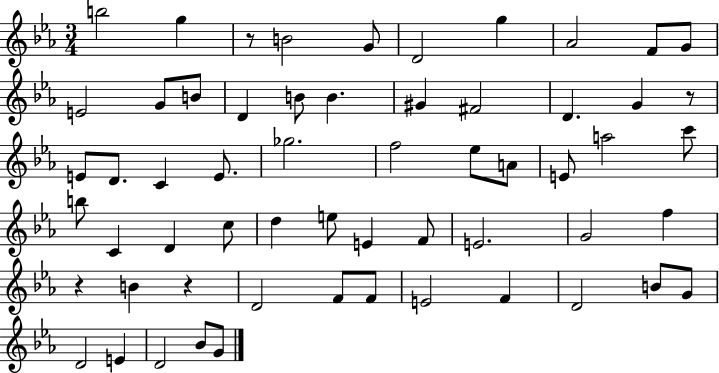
{
  \clef treble
  \numericTimeSignature
  \time 3/4
  \key ees \major
  b''2 g''4 | r8 b'2 g'8 | d'2 g''4 | aes'2 f'8 g'8 | \break e'2 g'8 b'8 | d'4 b'8 b'4. | gis'4 fis'2 | d'4. g'4 r8 | \break e'8 d'8. c'4 e'8. | ges''2. | f''2 ees''8 a'8 | e'8 a''2 c'''8 | \break b''8 c'4 d'4 c''8 | d''4 e''8 e'4 f'8 | e'2. | g'2 f''4 | \break r4 b'4 r4 | d'2 f'8 f'8 | e'2 f'4 | d'2 b'8 g'8 | \break d'2 e'4 | d'2 bes'8 g'8 | \bar "|."
}